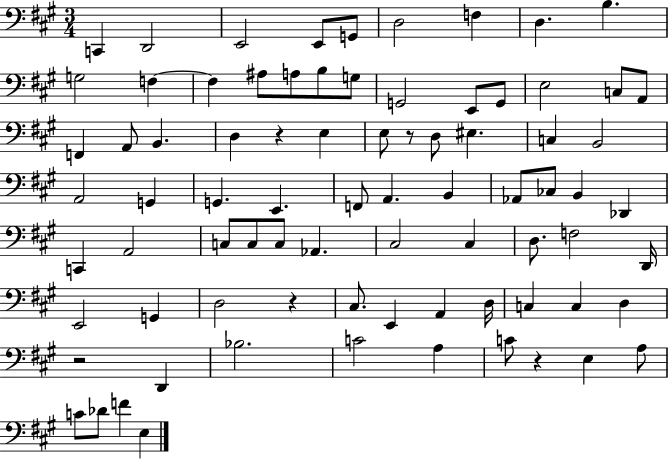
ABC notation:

X:1
T:
M:3/4
L:1/8
K:A clef=bass
=C,,2 D,,4 | E,,4 E,, =G,, | D,4 =F,2 | D,3 B,3 |
=G,4 =F,2- | =F,2 ^A, =A, B, =G, | =G,,4 E,, =G,, | E,4 =C, A,, |
=F,,2 A,, B,,3 | D,2 z2 E,2 | E, z D, ^E,3 | =C,2 B,,4 |
A,,4 =G,,2 | =G,,3 E,,3 | =F,, A,,3 B,,2 | _A,, _C, B,,2 _D,,2 |
=C,,2 A,,4 | =C, =C, =C, _A,,3 | C,4 C,2 | D,3/2 =F,4 D,,/2 |
E,,4 =G,,2 | D,4 z2 | C,3/2 E,,2 A,,2 D,/2 | =C,2 =C,2 D,2 |
z4 D,,2 | _B,6 | =C4 A,2 | =C z2 E,2 A, |
=C _D =F2 E,2 |]